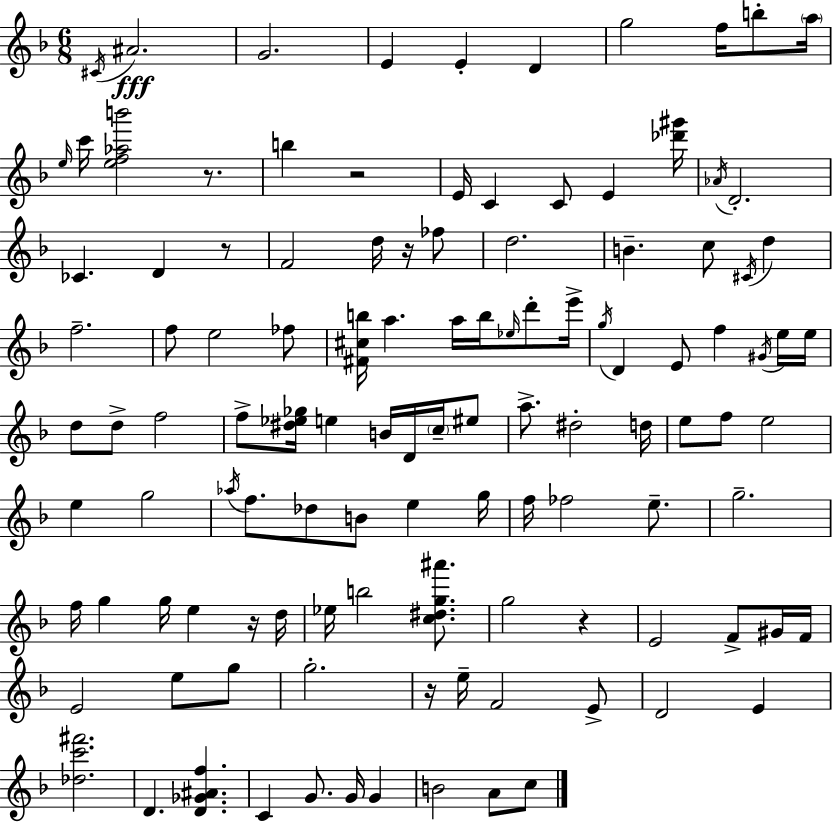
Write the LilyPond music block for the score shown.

{
  \clef treble
  \numericTimeSignature
  \time 6/8
  \key f \major
  \acciaccatura { cis'16 }\fff ais'2. | g'2. | e'4 e'4-. d'4 | g''2 f''16 b''8-. \parenthesize a''16 | \break \grace { e''16 } c'''16 <e'' f'' aes'' b'''>2 r8. | b''4 r2 | e'16 c'4 c'8 e'4 <des''' gis'''>16 | \acciaccatura { aes'16 } d'2.-. | \break ces'4. d'4 r8 | f'2 d''16 r16 fes''8 | d''2. | b'4.-- c''8 \acciaccatura { cis'16 } d''4 | \break f''2.-- | f''8 e''2 fes''8 | <fis' cis'' b''>16 a''4. a''16 b''16 \grace { ees''16 } d'''8-. e'''16-> | \acciaccatura { g''16 } d'4 e'8 f''4 \acciaccatura { gis'16 } e''16 e''16 | \break d''8 d''8-> f''2 | f''8-> <dis'' ees'' ges''>16 e''4 b'16 d'16 \parenthesize c''16-- eis''8 | a''8.-> dis''2-. d''16 | e''8 f''8 e''2 | \break e''4 g''2 | \acciaccatura { aes''16 } f''8. des''8 b'8 e''4 g''16 | f''16 fes''2 e''8.-- | g''2.-- | \break f''16 g''4 g''16 e''4 r16 d''16 | ees''16 b''2 <c'' dis'' g'' ais'''>8. | g''2 r4 | e'2 f'8-> gis'16 f'16 | \break e'2 e''8 g''8 | g''2.-. | r16 e''16-- f'2 e'8-> | d'2 e'4 | \break <des'' c''' fis'''>2. | d'4. <d' ges' ais' f''>4. | c'4 g'8. g'16 g'4 | b'2 a'8 c''8 | \break \bar "|."
}